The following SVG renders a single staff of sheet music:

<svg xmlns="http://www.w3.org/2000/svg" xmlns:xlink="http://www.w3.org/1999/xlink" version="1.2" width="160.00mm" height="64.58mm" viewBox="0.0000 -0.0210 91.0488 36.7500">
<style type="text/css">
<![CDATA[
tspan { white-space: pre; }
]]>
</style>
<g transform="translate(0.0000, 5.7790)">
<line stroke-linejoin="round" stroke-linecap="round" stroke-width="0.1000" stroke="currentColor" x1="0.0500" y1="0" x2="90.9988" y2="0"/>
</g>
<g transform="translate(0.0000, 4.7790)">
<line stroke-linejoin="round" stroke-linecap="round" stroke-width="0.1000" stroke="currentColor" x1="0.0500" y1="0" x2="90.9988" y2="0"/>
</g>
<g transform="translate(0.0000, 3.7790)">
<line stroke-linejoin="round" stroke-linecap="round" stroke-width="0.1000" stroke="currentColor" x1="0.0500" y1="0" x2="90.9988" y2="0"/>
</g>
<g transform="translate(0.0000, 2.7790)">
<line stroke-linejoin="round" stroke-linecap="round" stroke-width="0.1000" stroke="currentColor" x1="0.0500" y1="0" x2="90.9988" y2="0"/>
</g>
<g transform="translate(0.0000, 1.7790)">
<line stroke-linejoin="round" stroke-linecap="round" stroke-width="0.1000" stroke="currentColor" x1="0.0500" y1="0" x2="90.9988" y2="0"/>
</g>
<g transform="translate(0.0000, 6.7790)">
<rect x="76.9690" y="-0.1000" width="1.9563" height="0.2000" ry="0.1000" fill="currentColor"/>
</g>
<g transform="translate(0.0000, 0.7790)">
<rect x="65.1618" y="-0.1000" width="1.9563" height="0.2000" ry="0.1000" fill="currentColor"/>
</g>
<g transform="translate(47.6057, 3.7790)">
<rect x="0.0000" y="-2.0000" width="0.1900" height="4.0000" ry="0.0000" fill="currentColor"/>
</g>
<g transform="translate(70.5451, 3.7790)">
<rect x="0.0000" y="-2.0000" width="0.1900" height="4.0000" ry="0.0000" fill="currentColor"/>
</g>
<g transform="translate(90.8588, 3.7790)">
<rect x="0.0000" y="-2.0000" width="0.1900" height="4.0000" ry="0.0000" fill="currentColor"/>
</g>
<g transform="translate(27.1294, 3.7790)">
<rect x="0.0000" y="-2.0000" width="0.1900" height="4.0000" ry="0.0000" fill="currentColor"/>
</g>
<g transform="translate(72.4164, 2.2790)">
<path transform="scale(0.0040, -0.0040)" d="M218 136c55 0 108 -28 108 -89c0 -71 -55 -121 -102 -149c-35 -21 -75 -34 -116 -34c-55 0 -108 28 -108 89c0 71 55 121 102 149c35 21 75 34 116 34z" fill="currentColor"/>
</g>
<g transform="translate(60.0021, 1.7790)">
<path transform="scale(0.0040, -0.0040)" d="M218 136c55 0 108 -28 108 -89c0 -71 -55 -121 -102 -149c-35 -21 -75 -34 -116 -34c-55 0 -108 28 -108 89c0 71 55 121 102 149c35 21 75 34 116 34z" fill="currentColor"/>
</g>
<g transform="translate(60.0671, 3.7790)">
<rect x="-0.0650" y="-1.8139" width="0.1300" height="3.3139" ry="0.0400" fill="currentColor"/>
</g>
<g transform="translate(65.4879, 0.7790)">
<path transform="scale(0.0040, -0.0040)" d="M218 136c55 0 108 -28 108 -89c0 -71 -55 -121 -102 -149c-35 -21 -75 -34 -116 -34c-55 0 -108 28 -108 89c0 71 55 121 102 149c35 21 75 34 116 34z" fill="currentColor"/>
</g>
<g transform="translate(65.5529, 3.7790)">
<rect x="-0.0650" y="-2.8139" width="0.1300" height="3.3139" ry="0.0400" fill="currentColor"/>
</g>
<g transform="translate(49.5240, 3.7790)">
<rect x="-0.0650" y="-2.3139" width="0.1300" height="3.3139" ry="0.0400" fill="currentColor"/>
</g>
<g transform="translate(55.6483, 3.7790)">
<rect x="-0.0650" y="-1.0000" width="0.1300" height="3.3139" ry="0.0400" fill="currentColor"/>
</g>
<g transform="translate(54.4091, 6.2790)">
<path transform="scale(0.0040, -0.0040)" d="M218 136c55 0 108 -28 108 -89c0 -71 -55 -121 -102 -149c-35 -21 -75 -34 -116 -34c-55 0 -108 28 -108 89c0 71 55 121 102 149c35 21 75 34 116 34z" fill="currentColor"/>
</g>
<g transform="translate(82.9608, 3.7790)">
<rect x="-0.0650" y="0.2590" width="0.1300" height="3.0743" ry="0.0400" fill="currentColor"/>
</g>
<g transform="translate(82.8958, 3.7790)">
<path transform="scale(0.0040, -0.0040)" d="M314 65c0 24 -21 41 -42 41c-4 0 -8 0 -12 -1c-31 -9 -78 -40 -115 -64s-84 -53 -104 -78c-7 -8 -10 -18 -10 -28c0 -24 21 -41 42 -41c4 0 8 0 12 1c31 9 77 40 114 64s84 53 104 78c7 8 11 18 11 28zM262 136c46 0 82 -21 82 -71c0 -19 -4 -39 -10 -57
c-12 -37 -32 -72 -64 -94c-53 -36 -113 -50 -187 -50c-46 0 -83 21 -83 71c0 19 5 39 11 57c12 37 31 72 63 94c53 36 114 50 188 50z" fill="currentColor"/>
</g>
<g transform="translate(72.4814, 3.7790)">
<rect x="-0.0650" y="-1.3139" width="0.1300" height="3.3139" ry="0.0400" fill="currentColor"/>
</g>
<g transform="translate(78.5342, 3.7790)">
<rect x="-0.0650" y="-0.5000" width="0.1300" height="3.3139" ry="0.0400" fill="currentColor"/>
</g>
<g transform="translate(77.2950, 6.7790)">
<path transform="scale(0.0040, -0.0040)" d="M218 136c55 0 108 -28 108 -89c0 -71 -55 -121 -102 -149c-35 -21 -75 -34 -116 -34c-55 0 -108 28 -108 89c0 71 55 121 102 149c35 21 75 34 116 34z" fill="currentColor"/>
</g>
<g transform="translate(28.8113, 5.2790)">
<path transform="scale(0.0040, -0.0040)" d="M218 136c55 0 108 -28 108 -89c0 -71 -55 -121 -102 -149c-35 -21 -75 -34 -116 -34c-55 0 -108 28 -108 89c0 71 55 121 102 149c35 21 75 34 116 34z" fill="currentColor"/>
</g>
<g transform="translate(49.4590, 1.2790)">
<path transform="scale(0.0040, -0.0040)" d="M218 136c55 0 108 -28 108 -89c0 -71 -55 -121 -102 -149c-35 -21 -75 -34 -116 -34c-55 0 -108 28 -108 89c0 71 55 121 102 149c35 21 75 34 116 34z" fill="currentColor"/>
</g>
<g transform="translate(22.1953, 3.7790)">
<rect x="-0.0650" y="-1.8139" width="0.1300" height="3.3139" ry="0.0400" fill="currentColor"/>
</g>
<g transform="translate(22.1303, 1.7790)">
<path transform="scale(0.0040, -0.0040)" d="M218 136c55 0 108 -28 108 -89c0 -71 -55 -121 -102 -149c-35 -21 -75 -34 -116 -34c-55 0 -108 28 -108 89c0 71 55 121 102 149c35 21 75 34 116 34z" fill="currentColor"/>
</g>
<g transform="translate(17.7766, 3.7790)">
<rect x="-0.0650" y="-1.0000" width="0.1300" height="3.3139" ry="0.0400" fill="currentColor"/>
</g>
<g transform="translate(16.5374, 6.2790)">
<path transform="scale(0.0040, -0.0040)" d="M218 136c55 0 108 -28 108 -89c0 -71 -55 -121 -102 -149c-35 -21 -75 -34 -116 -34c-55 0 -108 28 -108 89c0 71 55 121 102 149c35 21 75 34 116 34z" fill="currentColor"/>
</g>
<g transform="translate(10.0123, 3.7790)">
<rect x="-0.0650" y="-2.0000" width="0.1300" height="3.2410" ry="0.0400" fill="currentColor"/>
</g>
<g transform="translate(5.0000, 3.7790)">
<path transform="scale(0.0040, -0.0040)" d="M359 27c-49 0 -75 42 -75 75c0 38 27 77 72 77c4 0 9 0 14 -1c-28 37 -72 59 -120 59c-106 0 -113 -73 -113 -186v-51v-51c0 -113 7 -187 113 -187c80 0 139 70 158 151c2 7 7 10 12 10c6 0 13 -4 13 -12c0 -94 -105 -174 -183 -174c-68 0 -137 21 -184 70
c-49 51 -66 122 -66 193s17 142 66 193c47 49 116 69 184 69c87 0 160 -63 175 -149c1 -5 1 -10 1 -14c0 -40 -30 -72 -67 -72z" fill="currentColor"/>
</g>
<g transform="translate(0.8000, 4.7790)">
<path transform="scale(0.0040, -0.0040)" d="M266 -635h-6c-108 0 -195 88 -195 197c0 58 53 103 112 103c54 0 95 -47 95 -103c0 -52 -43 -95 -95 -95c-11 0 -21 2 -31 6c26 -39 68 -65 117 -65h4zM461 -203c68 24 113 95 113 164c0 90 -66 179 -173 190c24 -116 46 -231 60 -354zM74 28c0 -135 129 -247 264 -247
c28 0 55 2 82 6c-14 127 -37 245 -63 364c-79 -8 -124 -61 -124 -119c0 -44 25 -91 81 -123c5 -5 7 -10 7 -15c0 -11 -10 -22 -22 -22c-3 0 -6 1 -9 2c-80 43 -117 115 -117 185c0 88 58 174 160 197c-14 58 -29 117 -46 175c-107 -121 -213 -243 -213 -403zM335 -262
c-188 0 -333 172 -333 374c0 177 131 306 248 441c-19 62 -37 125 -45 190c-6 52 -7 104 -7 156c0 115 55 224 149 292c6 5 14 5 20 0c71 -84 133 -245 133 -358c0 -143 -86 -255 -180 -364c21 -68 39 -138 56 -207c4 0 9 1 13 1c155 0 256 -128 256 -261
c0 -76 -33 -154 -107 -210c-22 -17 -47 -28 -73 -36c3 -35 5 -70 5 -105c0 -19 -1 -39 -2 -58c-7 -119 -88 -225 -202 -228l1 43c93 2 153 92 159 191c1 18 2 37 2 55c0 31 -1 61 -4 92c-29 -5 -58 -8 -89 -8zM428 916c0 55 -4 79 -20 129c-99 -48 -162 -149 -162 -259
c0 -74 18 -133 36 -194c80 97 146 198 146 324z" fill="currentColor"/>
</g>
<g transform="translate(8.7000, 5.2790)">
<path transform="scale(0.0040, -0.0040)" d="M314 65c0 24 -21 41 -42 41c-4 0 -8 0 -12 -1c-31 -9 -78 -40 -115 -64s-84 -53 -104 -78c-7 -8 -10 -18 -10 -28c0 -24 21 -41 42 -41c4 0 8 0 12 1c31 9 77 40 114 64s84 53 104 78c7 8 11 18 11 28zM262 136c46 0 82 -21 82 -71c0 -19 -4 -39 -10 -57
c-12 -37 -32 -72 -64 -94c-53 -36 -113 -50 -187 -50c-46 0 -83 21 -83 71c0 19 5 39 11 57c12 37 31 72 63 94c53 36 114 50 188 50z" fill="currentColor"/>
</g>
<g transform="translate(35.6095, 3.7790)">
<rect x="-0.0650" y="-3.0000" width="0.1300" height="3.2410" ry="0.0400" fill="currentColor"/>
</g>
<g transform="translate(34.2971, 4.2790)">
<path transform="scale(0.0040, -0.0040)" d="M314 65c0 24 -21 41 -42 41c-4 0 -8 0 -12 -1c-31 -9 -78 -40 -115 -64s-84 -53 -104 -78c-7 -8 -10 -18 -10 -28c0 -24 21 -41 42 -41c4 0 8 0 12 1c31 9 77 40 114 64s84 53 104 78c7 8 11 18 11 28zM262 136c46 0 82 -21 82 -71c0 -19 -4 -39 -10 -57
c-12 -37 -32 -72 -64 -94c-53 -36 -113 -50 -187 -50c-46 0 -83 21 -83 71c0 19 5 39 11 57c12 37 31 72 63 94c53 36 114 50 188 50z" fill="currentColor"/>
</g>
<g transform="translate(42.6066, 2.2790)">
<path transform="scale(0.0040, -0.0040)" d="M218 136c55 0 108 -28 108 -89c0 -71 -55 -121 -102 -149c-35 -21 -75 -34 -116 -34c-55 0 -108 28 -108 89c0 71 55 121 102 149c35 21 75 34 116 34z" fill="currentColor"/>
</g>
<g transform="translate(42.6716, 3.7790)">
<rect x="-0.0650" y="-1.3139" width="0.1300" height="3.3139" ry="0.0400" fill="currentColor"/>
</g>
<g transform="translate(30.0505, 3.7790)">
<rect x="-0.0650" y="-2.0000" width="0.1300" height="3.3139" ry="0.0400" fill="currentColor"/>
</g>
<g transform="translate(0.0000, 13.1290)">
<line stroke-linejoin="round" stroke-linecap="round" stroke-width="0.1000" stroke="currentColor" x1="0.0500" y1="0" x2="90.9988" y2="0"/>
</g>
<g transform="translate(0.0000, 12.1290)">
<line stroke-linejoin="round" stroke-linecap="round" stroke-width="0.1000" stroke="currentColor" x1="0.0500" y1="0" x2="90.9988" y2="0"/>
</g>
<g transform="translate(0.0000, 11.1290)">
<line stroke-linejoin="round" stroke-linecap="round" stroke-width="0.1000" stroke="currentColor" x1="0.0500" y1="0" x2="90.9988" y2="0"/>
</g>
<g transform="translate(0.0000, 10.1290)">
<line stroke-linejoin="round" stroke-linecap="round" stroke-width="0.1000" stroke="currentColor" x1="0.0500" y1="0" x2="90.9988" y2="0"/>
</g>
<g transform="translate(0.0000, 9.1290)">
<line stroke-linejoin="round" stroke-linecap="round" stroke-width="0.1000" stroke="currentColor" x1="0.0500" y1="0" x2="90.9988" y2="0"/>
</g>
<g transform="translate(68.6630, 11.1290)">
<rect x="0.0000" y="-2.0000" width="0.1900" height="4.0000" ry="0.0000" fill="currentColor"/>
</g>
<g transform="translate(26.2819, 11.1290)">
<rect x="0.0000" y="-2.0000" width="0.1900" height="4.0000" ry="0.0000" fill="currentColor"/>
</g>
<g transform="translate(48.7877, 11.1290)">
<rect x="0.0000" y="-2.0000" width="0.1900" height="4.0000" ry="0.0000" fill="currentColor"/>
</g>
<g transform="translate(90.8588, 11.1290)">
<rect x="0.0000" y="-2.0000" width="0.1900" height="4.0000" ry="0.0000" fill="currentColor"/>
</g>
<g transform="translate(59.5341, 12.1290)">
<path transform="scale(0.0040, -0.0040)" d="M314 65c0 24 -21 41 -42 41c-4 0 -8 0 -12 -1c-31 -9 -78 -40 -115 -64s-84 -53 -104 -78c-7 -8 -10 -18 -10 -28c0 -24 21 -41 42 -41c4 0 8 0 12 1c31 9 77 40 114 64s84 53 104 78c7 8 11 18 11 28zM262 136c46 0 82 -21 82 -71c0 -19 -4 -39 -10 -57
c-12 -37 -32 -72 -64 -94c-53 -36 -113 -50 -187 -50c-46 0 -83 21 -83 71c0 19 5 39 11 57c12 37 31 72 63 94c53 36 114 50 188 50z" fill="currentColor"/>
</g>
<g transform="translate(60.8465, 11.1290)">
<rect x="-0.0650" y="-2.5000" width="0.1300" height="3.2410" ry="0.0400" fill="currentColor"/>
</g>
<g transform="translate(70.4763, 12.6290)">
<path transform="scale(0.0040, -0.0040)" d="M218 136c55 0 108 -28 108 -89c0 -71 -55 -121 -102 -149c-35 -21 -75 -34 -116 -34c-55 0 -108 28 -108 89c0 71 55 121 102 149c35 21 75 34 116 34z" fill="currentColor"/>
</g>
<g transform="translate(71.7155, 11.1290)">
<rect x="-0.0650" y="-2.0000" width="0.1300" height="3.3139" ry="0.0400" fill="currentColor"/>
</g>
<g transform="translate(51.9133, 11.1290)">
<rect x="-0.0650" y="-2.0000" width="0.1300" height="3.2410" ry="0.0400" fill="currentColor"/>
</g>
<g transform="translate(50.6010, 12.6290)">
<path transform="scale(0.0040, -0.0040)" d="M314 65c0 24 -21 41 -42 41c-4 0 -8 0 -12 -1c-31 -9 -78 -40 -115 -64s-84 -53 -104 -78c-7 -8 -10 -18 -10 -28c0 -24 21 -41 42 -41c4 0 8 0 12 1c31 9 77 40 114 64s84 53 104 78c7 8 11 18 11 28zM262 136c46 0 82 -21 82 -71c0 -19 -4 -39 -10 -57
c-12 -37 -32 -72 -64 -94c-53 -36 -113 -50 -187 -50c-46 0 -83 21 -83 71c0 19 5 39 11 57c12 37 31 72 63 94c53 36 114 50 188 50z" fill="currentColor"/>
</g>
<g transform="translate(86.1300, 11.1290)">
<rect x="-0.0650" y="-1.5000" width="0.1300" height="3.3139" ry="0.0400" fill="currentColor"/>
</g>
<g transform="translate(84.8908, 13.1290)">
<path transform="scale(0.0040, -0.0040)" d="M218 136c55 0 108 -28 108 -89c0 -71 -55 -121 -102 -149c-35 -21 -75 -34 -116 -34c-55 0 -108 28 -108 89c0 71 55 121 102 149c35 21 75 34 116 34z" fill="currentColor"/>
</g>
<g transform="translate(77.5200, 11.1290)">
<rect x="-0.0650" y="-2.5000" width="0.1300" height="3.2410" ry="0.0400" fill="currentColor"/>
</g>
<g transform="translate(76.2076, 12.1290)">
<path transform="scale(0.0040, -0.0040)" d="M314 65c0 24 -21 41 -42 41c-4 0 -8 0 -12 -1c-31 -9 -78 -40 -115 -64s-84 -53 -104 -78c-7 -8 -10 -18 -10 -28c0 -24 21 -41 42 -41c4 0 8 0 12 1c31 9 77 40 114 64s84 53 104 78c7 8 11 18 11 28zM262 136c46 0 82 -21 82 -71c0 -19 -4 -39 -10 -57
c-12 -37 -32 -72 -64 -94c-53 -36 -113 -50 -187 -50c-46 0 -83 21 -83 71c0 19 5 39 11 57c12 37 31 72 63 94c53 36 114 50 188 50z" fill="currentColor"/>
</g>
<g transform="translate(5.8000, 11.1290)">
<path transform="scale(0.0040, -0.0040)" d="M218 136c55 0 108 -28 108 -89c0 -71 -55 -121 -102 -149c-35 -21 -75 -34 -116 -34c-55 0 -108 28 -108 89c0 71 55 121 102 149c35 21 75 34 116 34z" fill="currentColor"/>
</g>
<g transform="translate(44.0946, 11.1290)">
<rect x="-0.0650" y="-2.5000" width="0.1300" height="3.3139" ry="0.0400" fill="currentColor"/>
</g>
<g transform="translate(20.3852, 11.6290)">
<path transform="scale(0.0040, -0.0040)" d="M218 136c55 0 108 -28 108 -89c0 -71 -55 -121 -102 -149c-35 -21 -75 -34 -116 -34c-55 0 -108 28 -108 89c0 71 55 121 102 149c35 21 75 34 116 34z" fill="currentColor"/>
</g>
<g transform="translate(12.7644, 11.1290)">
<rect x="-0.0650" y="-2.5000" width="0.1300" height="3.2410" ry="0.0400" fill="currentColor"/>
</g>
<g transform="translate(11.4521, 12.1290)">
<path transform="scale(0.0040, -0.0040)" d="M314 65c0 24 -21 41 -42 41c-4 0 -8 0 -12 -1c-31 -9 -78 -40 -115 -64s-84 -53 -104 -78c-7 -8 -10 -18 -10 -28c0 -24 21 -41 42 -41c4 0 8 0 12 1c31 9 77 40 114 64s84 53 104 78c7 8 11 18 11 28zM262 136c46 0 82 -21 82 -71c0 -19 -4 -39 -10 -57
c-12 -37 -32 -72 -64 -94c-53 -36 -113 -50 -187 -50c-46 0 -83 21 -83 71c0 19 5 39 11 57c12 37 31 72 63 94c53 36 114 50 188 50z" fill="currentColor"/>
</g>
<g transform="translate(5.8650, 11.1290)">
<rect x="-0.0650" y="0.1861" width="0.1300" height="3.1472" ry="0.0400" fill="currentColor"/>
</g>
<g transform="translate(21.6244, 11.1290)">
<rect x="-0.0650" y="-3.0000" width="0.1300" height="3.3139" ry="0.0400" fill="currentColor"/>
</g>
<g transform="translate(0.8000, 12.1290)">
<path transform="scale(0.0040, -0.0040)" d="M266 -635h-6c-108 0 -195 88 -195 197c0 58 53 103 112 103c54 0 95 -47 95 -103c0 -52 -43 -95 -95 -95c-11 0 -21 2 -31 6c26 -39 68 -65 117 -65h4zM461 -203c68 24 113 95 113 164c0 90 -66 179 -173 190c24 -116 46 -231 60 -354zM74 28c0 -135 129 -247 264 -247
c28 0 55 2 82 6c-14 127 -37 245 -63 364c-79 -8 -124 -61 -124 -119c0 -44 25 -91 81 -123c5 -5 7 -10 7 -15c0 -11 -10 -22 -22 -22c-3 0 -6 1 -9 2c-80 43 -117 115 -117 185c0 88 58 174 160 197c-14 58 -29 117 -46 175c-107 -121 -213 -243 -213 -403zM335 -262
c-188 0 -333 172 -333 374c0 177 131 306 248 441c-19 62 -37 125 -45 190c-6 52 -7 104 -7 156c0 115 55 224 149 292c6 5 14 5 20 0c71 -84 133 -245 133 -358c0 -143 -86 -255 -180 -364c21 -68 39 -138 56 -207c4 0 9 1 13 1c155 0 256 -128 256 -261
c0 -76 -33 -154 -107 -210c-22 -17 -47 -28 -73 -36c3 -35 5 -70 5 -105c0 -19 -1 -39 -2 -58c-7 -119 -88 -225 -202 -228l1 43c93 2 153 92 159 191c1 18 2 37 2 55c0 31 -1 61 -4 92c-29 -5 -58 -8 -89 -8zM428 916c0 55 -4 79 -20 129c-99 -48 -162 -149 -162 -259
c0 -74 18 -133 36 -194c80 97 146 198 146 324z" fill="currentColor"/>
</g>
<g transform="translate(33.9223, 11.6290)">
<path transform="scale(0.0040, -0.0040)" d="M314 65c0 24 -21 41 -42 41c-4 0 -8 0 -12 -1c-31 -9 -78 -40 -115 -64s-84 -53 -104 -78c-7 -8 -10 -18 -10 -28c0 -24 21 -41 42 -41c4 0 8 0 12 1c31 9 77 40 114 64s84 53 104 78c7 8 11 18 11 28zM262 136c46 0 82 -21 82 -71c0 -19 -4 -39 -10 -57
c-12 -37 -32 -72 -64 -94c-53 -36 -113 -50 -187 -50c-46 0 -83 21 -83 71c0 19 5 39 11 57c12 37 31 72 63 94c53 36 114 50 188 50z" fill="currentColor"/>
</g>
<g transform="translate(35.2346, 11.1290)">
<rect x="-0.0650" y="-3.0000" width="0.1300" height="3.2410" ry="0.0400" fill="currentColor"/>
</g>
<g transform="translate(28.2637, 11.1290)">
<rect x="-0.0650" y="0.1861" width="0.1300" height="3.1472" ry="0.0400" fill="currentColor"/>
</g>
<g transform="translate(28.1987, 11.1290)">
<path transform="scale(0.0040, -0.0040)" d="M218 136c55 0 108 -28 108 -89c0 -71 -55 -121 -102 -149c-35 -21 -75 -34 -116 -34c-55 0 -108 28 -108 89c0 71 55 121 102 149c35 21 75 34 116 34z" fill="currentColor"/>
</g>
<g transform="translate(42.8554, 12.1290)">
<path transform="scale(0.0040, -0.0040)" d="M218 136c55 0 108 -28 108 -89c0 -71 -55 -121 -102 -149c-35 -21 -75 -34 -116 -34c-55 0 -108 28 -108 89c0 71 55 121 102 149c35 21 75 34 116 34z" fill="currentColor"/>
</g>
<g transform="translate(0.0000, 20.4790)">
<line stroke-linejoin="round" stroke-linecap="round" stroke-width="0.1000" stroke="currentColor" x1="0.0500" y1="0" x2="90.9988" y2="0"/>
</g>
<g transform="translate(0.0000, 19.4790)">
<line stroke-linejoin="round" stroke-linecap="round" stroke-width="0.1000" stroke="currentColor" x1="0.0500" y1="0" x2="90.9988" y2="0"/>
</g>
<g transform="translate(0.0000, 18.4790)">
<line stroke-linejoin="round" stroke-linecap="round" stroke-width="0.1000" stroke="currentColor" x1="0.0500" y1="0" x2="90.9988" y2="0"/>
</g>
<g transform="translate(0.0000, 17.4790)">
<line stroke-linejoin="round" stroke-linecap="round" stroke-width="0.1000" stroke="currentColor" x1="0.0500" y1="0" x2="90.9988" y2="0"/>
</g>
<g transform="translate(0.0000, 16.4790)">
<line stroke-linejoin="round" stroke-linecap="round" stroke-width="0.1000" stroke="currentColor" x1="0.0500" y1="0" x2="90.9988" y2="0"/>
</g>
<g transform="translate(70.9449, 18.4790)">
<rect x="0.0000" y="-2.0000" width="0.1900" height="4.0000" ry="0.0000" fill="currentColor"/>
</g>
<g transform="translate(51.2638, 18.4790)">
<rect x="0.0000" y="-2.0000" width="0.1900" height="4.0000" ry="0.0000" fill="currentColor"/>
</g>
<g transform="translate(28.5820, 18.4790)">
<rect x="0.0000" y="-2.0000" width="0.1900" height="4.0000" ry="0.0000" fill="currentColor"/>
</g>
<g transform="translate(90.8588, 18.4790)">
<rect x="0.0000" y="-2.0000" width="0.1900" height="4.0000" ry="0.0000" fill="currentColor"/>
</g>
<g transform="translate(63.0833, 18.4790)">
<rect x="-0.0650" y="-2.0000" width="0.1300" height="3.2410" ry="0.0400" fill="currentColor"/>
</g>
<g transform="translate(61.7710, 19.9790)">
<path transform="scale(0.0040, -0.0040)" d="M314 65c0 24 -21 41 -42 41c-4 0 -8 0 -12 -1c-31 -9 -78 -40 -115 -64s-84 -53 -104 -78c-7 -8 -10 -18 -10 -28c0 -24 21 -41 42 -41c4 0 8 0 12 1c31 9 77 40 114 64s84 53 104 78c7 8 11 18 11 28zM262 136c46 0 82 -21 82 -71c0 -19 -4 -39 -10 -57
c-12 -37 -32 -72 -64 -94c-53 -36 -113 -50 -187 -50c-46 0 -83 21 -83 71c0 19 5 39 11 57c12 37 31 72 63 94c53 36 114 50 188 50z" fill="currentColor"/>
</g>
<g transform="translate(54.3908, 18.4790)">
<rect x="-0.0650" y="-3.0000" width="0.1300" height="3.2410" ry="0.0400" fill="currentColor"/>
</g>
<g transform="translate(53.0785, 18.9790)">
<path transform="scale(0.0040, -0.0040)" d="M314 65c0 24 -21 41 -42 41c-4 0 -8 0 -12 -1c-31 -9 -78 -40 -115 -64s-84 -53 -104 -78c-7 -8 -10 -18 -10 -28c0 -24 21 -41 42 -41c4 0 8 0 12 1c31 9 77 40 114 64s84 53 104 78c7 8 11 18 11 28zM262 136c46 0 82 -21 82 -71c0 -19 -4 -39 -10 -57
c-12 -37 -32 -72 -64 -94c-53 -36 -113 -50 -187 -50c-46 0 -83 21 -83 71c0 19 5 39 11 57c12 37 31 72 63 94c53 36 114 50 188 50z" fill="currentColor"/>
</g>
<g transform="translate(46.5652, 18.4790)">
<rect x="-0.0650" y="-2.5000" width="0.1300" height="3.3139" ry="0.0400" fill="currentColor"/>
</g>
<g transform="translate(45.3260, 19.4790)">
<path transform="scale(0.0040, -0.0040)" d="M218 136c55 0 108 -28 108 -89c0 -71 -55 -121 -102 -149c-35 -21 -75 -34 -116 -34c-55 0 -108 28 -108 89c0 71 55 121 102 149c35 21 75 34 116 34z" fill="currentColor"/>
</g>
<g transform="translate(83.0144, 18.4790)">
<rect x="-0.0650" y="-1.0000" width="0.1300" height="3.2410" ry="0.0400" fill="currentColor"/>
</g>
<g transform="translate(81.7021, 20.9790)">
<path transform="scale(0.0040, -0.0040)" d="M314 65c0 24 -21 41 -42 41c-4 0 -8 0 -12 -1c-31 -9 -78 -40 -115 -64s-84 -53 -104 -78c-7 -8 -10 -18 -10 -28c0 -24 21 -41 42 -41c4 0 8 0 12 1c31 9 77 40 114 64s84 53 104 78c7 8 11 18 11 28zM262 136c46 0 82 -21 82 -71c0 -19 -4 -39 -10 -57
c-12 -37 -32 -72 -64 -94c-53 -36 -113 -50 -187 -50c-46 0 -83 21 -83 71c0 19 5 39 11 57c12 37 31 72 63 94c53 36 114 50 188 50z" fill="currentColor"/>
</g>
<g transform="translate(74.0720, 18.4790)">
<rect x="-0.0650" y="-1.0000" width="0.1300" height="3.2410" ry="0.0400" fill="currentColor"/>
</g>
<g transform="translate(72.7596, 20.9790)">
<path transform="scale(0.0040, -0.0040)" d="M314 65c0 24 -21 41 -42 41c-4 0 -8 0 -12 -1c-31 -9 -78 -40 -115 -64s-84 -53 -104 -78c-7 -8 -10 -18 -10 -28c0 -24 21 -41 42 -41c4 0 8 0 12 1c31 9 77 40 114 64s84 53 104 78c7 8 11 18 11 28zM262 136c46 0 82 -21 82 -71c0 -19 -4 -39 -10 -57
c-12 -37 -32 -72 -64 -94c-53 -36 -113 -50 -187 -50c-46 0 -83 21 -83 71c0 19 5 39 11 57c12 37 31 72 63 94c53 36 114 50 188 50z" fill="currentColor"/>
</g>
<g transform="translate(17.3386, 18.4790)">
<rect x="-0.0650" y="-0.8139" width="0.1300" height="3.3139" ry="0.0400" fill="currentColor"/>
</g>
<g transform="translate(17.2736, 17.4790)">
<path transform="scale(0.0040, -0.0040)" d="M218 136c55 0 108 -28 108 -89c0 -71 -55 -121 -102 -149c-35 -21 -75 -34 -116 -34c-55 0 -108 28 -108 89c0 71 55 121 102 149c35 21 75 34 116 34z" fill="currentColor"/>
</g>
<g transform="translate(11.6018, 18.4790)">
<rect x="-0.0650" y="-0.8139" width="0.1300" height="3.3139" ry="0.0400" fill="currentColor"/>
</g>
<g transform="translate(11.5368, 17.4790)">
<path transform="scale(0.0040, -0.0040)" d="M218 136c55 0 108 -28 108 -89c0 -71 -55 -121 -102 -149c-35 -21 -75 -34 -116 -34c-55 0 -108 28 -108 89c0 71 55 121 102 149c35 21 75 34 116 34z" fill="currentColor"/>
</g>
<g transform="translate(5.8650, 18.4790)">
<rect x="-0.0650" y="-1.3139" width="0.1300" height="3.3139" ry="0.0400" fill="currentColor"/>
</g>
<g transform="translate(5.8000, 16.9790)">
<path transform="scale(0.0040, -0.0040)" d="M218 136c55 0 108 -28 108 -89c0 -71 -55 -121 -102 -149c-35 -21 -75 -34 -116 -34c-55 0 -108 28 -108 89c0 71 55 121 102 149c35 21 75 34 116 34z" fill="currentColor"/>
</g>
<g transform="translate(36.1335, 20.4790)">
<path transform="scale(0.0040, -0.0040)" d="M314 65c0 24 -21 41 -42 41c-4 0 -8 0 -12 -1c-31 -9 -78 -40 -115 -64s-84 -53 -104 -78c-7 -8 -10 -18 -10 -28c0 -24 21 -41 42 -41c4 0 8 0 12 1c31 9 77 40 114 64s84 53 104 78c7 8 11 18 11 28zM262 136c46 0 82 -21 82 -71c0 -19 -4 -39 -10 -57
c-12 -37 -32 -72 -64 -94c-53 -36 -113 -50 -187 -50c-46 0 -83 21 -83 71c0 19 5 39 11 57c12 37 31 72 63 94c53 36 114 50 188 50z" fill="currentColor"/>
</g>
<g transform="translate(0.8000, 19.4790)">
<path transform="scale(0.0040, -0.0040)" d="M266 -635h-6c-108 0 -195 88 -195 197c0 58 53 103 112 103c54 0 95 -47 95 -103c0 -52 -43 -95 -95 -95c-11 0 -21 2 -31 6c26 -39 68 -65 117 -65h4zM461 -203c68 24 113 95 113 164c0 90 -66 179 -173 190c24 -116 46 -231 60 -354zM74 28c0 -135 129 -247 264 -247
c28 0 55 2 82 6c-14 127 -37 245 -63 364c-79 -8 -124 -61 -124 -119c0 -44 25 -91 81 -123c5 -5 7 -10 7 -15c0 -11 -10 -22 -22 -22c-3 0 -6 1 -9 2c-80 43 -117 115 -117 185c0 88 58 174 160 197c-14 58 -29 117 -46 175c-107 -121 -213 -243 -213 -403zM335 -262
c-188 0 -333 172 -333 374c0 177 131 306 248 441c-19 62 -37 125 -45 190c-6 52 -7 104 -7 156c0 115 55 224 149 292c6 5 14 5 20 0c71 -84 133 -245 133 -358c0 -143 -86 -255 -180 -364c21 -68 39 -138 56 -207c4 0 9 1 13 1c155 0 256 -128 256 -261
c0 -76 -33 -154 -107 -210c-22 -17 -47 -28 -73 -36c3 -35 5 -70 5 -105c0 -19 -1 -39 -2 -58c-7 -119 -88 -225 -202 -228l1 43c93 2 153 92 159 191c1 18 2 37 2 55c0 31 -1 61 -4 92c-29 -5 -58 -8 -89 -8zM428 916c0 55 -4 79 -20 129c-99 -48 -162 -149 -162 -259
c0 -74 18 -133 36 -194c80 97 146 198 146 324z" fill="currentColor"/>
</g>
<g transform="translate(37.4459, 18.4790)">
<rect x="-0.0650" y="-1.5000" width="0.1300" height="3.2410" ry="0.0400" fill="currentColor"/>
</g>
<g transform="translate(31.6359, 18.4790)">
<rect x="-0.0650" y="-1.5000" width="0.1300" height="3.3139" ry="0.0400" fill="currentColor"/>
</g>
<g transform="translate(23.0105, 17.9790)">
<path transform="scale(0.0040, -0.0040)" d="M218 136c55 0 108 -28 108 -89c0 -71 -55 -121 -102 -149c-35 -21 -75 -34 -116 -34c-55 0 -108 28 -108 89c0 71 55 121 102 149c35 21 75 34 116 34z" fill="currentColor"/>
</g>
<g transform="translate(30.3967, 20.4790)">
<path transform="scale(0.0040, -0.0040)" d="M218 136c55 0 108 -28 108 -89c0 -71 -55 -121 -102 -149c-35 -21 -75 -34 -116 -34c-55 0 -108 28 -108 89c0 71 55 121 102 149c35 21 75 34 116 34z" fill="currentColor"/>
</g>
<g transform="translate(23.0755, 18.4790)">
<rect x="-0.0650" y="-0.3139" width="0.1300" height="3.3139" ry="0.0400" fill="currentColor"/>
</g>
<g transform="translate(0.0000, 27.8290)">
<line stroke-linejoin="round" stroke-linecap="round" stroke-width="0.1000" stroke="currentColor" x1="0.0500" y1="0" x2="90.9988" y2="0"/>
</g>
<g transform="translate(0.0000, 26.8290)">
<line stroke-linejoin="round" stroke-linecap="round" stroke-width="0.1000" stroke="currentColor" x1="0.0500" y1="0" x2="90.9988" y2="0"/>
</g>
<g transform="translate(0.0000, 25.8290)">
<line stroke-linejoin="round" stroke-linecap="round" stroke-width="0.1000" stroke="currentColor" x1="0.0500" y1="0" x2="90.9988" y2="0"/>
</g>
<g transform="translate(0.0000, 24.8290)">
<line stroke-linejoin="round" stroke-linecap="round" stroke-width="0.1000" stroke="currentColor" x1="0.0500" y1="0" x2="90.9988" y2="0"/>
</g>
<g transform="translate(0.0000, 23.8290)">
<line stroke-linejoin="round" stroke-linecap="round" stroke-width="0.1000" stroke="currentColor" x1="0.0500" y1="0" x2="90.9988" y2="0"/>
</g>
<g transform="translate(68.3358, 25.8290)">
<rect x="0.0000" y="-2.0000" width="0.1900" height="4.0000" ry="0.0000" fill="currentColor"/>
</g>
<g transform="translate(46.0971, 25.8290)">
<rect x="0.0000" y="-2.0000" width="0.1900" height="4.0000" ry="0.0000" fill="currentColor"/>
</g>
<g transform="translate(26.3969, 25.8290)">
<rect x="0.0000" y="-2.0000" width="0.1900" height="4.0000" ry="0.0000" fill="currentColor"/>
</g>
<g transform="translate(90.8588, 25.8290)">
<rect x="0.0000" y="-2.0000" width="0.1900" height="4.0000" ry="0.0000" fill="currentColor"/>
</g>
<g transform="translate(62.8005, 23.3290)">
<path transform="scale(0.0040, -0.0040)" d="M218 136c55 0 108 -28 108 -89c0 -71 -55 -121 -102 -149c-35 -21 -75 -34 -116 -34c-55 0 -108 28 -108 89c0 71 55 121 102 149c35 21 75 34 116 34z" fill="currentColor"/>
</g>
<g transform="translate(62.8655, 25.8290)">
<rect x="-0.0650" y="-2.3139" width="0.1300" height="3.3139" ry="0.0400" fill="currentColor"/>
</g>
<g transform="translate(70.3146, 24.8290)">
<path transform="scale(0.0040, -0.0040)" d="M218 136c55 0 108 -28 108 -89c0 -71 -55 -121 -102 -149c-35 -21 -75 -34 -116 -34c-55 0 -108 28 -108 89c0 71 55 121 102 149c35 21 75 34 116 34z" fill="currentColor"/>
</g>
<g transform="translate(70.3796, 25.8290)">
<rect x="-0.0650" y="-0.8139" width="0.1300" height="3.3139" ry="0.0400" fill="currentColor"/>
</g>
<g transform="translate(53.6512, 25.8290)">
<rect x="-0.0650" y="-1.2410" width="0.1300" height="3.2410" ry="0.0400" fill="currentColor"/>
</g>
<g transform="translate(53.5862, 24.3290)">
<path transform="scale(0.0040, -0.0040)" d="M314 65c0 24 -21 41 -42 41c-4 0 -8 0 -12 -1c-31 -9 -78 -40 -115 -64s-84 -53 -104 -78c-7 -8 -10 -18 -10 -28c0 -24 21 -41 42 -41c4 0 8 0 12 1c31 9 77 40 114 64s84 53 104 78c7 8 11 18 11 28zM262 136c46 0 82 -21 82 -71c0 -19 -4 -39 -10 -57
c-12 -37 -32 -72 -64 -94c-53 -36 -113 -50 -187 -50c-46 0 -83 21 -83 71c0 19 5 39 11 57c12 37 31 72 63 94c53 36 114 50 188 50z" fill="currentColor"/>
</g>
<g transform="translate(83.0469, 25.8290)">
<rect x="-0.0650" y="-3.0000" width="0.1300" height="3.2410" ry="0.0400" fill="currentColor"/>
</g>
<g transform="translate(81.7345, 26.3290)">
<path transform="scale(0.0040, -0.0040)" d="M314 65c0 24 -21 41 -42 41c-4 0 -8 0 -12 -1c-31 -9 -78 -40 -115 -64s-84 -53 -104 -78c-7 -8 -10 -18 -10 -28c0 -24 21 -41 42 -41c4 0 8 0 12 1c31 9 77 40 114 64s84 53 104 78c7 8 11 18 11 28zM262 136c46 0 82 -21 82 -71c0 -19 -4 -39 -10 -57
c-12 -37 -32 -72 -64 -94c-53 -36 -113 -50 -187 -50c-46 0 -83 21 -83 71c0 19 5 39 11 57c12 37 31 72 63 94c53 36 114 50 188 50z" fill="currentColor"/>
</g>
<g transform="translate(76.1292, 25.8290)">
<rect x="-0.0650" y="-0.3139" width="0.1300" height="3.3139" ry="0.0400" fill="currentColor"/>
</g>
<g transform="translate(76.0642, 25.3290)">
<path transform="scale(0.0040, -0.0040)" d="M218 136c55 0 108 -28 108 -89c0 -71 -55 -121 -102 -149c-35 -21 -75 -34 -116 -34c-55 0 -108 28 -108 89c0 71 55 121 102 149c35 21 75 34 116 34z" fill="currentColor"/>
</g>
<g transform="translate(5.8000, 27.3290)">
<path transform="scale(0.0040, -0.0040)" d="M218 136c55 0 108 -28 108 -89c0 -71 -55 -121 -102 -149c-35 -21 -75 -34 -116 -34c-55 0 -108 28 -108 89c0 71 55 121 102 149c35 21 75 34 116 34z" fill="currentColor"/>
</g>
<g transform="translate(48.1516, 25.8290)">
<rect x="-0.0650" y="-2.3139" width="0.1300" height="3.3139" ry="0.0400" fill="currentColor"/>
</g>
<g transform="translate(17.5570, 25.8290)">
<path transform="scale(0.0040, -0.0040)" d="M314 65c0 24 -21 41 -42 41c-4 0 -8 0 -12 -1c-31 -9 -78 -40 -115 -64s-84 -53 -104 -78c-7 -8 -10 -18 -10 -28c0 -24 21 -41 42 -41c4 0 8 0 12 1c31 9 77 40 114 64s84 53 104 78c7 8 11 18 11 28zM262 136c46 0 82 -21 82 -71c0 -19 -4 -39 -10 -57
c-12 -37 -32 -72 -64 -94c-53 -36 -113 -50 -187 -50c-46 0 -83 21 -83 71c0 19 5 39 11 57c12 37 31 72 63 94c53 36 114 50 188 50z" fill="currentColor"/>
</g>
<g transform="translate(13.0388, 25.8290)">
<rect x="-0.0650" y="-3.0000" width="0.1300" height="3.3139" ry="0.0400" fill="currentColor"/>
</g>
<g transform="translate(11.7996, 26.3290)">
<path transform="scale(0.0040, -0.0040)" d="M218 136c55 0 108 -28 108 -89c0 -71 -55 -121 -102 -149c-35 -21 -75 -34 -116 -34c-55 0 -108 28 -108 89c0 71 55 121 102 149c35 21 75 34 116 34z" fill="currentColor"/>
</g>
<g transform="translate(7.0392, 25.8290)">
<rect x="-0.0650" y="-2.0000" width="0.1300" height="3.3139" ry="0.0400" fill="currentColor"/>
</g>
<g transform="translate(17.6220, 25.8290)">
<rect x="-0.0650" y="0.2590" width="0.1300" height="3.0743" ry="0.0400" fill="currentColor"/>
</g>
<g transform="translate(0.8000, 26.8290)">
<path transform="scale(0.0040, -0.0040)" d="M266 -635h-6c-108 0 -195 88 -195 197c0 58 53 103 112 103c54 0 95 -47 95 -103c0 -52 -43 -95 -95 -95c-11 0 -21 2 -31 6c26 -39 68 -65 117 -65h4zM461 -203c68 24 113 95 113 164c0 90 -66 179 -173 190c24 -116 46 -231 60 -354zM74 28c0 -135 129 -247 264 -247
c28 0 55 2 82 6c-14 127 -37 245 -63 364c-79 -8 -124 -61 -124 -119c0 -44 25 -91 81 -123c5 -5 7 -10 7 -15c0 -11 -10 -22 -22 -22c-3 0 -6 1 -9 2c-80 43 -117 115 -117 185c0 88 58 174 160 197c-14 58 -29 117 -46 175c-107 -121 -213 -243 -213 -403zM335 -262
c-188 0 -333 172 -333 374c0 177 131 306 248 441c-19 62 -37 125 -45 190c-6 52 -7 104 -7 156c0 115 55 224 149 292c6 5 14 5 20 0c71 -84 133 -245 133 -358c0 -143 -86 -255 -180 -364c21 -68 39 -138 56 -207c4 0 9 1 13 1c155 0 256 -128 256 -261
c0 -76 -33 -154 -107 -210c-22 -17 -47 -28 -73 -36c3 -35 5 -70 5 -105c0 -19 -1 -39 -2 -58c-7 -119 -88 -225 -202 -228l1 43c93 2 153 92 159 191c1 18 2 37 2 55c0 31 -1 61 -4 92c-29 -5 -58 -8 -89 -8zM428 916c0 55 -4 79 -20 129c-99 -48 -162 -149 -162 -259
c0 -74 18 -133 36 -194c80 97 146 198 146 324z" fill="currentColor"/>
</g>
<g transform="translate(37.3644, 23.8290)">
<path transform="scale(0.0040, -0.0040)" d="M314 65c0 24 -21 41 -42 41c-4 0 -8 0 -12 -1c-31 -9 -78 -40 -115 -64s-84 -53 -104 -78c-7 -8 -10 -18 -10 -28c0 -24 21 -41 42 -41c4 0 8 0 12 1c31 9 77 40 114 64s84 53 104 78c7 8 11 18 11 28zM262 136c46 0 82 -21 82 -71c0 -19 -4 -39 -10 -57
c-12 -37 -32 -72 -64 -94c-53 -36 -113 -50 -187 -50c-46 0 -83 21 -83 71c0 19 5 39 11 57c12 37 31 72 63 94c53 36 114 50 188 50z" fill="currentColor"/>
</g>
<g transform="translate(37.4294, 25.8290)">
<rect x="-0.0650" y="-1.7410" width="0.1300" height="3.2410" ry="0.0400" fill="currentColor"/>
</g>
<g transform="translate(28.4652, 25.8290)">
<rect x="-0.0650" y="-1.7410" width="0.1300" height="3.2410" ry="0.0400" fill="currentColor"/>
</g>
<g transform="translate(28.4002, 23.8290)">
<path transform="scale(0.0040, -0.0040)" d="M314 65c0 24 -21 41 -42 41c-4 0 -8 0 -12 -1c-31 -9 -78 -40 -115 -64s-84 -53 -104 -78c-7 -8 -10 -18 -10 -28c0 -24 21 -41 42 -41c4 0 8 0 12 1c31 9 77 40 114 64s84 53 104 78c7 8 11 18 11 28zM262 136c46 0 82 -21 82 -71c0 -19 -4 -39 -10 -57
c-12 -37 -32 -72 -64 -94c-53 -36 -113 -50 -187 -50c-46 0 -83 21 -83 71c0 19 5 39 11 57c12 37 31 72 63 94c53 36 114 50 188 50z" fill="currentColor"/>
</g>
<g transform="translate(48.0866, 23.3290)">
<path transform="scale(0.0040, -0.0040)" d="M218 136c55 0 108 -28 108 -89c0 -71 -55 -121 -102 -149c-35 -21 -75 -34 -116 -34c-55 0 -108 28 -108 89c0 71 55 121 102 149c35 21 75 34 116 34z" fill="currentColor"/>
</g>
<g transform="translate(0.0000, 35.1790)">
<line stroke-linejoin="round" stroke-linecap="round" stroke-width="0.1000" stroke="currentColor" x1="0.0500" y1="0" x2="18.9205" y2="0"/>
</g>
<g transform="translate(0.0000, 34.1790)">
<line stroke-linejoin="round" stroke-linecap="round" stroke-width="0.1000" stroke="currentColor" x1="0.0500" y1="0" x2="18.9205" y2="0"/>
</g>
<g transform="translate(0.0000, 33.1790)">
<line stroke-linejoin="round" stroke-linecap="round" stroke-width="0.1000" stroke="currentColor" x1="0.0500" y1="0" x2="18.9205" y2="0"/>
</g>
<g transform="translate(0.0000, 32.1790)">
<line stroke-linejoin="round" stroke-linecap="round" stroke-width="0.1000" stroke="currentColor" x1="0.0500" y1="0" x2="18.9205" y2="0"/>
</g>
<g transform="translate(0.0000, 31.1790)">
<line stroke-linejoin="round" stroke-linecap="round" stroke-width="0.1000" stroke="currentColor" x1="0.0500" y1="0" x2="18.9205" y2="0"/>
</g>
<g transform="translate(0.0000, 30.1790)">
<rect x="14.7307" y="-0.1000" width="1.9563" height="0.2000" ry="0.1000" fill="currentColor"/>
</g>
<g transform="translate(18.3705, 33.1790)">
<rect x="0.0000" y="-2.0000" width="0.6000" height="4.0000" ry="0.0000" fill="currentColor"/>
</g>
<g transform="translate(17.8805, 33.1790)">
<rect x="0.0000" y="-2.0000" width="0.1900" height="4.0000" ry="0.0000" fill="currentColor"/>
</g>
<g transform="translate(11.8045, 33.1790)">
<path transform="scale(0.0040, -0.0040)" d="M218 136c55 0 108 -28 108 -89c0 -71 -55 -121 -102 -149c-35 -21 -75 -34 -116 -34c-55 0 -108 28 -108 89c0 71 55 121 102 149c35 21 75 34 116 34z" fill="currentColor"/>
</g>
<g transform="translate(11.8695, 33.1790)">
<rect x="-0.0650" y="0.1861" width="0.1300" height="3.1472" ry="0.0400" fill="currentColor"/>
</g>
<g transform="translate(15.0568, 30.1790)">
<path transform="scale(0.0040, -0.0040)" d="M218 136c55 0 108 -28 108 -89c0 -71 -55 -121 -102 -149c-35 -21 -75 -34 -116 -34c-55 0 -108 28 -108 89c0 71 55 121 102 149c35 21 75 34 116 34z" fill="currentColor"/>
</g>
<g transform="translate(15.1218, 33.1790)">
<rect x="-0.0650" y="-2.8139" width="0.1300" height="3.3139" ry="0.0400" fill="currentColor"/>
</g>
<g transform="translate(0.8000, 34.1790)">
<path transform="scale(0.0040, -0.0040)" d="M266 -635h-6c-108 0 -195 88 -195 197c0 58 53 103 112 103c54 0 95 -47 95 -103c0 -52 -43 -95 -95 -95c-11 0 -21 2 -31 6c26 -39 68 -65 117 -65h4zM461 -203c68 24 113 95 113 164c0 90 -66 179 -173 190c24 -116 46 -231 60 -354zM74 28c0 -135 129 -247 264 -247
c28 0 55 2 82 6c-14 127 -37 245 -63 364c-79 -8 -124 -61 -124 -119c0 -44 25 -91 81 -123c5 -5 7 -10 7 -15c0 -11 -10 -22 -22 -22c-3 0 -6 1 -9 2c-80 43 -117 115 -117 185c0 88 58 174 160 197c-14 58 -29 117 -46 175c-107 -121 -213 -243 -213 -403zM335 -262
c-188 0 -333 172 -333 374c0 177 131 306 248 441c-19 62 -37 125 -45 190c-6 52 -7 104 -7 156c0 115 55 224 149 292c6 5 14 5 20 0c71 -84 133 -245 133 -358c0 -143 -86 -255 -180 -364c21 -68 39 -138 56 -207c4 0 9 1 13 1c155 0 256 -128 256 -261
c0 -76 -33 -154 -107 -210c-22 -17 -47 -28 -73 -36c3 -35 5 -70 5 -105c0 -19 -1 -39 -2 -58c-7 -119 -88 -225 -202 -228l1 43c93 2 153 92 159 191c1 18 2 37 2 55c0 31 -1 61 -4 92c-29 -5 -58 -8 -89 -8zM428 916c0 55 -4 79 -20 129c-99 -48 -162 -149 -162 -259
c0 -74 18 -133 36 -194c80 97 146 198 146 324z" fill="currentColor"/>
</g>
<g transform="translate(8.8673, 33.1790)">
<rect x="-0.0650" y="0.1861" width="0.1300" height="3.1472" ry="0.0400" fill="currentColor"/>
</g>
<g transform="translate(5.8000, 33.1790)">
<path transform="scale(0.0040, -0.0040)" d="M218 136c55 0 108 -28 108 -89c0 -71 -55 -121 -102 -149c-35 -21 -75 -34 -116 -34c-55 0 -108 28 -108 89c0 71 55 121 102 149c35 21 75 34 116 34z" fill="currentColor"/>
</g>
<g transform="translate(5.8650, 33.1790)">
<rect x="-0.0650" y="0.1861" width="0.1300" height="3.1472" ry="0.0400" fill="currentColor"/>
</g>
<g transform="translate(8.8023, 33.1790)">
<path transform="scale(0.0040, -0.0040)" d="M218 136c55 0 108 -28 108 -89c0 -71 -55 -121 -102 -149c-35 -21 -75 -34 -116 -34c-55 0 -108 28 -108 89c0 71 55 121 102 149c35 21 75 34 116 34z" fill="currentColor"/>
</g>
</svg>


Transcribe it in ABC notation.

X:1
T:
M:C
L:1/8
K:C
F4 D2 f2 | F2 A4 e2 | g2 D2 f2 a2 | e2 C2 B4 |
B2 G4 A2 | B2 A4 G2 | F4 G4 | F2 G4 E2 |
e2 d2 d2 c2 | E2 E4 G2 | A4 F4 | D4 D4 |
F2 A2 B4 | f4 f4 | g2 e4 g2 | d2 c2 A4 |
B2 B2 B2 a2 |]